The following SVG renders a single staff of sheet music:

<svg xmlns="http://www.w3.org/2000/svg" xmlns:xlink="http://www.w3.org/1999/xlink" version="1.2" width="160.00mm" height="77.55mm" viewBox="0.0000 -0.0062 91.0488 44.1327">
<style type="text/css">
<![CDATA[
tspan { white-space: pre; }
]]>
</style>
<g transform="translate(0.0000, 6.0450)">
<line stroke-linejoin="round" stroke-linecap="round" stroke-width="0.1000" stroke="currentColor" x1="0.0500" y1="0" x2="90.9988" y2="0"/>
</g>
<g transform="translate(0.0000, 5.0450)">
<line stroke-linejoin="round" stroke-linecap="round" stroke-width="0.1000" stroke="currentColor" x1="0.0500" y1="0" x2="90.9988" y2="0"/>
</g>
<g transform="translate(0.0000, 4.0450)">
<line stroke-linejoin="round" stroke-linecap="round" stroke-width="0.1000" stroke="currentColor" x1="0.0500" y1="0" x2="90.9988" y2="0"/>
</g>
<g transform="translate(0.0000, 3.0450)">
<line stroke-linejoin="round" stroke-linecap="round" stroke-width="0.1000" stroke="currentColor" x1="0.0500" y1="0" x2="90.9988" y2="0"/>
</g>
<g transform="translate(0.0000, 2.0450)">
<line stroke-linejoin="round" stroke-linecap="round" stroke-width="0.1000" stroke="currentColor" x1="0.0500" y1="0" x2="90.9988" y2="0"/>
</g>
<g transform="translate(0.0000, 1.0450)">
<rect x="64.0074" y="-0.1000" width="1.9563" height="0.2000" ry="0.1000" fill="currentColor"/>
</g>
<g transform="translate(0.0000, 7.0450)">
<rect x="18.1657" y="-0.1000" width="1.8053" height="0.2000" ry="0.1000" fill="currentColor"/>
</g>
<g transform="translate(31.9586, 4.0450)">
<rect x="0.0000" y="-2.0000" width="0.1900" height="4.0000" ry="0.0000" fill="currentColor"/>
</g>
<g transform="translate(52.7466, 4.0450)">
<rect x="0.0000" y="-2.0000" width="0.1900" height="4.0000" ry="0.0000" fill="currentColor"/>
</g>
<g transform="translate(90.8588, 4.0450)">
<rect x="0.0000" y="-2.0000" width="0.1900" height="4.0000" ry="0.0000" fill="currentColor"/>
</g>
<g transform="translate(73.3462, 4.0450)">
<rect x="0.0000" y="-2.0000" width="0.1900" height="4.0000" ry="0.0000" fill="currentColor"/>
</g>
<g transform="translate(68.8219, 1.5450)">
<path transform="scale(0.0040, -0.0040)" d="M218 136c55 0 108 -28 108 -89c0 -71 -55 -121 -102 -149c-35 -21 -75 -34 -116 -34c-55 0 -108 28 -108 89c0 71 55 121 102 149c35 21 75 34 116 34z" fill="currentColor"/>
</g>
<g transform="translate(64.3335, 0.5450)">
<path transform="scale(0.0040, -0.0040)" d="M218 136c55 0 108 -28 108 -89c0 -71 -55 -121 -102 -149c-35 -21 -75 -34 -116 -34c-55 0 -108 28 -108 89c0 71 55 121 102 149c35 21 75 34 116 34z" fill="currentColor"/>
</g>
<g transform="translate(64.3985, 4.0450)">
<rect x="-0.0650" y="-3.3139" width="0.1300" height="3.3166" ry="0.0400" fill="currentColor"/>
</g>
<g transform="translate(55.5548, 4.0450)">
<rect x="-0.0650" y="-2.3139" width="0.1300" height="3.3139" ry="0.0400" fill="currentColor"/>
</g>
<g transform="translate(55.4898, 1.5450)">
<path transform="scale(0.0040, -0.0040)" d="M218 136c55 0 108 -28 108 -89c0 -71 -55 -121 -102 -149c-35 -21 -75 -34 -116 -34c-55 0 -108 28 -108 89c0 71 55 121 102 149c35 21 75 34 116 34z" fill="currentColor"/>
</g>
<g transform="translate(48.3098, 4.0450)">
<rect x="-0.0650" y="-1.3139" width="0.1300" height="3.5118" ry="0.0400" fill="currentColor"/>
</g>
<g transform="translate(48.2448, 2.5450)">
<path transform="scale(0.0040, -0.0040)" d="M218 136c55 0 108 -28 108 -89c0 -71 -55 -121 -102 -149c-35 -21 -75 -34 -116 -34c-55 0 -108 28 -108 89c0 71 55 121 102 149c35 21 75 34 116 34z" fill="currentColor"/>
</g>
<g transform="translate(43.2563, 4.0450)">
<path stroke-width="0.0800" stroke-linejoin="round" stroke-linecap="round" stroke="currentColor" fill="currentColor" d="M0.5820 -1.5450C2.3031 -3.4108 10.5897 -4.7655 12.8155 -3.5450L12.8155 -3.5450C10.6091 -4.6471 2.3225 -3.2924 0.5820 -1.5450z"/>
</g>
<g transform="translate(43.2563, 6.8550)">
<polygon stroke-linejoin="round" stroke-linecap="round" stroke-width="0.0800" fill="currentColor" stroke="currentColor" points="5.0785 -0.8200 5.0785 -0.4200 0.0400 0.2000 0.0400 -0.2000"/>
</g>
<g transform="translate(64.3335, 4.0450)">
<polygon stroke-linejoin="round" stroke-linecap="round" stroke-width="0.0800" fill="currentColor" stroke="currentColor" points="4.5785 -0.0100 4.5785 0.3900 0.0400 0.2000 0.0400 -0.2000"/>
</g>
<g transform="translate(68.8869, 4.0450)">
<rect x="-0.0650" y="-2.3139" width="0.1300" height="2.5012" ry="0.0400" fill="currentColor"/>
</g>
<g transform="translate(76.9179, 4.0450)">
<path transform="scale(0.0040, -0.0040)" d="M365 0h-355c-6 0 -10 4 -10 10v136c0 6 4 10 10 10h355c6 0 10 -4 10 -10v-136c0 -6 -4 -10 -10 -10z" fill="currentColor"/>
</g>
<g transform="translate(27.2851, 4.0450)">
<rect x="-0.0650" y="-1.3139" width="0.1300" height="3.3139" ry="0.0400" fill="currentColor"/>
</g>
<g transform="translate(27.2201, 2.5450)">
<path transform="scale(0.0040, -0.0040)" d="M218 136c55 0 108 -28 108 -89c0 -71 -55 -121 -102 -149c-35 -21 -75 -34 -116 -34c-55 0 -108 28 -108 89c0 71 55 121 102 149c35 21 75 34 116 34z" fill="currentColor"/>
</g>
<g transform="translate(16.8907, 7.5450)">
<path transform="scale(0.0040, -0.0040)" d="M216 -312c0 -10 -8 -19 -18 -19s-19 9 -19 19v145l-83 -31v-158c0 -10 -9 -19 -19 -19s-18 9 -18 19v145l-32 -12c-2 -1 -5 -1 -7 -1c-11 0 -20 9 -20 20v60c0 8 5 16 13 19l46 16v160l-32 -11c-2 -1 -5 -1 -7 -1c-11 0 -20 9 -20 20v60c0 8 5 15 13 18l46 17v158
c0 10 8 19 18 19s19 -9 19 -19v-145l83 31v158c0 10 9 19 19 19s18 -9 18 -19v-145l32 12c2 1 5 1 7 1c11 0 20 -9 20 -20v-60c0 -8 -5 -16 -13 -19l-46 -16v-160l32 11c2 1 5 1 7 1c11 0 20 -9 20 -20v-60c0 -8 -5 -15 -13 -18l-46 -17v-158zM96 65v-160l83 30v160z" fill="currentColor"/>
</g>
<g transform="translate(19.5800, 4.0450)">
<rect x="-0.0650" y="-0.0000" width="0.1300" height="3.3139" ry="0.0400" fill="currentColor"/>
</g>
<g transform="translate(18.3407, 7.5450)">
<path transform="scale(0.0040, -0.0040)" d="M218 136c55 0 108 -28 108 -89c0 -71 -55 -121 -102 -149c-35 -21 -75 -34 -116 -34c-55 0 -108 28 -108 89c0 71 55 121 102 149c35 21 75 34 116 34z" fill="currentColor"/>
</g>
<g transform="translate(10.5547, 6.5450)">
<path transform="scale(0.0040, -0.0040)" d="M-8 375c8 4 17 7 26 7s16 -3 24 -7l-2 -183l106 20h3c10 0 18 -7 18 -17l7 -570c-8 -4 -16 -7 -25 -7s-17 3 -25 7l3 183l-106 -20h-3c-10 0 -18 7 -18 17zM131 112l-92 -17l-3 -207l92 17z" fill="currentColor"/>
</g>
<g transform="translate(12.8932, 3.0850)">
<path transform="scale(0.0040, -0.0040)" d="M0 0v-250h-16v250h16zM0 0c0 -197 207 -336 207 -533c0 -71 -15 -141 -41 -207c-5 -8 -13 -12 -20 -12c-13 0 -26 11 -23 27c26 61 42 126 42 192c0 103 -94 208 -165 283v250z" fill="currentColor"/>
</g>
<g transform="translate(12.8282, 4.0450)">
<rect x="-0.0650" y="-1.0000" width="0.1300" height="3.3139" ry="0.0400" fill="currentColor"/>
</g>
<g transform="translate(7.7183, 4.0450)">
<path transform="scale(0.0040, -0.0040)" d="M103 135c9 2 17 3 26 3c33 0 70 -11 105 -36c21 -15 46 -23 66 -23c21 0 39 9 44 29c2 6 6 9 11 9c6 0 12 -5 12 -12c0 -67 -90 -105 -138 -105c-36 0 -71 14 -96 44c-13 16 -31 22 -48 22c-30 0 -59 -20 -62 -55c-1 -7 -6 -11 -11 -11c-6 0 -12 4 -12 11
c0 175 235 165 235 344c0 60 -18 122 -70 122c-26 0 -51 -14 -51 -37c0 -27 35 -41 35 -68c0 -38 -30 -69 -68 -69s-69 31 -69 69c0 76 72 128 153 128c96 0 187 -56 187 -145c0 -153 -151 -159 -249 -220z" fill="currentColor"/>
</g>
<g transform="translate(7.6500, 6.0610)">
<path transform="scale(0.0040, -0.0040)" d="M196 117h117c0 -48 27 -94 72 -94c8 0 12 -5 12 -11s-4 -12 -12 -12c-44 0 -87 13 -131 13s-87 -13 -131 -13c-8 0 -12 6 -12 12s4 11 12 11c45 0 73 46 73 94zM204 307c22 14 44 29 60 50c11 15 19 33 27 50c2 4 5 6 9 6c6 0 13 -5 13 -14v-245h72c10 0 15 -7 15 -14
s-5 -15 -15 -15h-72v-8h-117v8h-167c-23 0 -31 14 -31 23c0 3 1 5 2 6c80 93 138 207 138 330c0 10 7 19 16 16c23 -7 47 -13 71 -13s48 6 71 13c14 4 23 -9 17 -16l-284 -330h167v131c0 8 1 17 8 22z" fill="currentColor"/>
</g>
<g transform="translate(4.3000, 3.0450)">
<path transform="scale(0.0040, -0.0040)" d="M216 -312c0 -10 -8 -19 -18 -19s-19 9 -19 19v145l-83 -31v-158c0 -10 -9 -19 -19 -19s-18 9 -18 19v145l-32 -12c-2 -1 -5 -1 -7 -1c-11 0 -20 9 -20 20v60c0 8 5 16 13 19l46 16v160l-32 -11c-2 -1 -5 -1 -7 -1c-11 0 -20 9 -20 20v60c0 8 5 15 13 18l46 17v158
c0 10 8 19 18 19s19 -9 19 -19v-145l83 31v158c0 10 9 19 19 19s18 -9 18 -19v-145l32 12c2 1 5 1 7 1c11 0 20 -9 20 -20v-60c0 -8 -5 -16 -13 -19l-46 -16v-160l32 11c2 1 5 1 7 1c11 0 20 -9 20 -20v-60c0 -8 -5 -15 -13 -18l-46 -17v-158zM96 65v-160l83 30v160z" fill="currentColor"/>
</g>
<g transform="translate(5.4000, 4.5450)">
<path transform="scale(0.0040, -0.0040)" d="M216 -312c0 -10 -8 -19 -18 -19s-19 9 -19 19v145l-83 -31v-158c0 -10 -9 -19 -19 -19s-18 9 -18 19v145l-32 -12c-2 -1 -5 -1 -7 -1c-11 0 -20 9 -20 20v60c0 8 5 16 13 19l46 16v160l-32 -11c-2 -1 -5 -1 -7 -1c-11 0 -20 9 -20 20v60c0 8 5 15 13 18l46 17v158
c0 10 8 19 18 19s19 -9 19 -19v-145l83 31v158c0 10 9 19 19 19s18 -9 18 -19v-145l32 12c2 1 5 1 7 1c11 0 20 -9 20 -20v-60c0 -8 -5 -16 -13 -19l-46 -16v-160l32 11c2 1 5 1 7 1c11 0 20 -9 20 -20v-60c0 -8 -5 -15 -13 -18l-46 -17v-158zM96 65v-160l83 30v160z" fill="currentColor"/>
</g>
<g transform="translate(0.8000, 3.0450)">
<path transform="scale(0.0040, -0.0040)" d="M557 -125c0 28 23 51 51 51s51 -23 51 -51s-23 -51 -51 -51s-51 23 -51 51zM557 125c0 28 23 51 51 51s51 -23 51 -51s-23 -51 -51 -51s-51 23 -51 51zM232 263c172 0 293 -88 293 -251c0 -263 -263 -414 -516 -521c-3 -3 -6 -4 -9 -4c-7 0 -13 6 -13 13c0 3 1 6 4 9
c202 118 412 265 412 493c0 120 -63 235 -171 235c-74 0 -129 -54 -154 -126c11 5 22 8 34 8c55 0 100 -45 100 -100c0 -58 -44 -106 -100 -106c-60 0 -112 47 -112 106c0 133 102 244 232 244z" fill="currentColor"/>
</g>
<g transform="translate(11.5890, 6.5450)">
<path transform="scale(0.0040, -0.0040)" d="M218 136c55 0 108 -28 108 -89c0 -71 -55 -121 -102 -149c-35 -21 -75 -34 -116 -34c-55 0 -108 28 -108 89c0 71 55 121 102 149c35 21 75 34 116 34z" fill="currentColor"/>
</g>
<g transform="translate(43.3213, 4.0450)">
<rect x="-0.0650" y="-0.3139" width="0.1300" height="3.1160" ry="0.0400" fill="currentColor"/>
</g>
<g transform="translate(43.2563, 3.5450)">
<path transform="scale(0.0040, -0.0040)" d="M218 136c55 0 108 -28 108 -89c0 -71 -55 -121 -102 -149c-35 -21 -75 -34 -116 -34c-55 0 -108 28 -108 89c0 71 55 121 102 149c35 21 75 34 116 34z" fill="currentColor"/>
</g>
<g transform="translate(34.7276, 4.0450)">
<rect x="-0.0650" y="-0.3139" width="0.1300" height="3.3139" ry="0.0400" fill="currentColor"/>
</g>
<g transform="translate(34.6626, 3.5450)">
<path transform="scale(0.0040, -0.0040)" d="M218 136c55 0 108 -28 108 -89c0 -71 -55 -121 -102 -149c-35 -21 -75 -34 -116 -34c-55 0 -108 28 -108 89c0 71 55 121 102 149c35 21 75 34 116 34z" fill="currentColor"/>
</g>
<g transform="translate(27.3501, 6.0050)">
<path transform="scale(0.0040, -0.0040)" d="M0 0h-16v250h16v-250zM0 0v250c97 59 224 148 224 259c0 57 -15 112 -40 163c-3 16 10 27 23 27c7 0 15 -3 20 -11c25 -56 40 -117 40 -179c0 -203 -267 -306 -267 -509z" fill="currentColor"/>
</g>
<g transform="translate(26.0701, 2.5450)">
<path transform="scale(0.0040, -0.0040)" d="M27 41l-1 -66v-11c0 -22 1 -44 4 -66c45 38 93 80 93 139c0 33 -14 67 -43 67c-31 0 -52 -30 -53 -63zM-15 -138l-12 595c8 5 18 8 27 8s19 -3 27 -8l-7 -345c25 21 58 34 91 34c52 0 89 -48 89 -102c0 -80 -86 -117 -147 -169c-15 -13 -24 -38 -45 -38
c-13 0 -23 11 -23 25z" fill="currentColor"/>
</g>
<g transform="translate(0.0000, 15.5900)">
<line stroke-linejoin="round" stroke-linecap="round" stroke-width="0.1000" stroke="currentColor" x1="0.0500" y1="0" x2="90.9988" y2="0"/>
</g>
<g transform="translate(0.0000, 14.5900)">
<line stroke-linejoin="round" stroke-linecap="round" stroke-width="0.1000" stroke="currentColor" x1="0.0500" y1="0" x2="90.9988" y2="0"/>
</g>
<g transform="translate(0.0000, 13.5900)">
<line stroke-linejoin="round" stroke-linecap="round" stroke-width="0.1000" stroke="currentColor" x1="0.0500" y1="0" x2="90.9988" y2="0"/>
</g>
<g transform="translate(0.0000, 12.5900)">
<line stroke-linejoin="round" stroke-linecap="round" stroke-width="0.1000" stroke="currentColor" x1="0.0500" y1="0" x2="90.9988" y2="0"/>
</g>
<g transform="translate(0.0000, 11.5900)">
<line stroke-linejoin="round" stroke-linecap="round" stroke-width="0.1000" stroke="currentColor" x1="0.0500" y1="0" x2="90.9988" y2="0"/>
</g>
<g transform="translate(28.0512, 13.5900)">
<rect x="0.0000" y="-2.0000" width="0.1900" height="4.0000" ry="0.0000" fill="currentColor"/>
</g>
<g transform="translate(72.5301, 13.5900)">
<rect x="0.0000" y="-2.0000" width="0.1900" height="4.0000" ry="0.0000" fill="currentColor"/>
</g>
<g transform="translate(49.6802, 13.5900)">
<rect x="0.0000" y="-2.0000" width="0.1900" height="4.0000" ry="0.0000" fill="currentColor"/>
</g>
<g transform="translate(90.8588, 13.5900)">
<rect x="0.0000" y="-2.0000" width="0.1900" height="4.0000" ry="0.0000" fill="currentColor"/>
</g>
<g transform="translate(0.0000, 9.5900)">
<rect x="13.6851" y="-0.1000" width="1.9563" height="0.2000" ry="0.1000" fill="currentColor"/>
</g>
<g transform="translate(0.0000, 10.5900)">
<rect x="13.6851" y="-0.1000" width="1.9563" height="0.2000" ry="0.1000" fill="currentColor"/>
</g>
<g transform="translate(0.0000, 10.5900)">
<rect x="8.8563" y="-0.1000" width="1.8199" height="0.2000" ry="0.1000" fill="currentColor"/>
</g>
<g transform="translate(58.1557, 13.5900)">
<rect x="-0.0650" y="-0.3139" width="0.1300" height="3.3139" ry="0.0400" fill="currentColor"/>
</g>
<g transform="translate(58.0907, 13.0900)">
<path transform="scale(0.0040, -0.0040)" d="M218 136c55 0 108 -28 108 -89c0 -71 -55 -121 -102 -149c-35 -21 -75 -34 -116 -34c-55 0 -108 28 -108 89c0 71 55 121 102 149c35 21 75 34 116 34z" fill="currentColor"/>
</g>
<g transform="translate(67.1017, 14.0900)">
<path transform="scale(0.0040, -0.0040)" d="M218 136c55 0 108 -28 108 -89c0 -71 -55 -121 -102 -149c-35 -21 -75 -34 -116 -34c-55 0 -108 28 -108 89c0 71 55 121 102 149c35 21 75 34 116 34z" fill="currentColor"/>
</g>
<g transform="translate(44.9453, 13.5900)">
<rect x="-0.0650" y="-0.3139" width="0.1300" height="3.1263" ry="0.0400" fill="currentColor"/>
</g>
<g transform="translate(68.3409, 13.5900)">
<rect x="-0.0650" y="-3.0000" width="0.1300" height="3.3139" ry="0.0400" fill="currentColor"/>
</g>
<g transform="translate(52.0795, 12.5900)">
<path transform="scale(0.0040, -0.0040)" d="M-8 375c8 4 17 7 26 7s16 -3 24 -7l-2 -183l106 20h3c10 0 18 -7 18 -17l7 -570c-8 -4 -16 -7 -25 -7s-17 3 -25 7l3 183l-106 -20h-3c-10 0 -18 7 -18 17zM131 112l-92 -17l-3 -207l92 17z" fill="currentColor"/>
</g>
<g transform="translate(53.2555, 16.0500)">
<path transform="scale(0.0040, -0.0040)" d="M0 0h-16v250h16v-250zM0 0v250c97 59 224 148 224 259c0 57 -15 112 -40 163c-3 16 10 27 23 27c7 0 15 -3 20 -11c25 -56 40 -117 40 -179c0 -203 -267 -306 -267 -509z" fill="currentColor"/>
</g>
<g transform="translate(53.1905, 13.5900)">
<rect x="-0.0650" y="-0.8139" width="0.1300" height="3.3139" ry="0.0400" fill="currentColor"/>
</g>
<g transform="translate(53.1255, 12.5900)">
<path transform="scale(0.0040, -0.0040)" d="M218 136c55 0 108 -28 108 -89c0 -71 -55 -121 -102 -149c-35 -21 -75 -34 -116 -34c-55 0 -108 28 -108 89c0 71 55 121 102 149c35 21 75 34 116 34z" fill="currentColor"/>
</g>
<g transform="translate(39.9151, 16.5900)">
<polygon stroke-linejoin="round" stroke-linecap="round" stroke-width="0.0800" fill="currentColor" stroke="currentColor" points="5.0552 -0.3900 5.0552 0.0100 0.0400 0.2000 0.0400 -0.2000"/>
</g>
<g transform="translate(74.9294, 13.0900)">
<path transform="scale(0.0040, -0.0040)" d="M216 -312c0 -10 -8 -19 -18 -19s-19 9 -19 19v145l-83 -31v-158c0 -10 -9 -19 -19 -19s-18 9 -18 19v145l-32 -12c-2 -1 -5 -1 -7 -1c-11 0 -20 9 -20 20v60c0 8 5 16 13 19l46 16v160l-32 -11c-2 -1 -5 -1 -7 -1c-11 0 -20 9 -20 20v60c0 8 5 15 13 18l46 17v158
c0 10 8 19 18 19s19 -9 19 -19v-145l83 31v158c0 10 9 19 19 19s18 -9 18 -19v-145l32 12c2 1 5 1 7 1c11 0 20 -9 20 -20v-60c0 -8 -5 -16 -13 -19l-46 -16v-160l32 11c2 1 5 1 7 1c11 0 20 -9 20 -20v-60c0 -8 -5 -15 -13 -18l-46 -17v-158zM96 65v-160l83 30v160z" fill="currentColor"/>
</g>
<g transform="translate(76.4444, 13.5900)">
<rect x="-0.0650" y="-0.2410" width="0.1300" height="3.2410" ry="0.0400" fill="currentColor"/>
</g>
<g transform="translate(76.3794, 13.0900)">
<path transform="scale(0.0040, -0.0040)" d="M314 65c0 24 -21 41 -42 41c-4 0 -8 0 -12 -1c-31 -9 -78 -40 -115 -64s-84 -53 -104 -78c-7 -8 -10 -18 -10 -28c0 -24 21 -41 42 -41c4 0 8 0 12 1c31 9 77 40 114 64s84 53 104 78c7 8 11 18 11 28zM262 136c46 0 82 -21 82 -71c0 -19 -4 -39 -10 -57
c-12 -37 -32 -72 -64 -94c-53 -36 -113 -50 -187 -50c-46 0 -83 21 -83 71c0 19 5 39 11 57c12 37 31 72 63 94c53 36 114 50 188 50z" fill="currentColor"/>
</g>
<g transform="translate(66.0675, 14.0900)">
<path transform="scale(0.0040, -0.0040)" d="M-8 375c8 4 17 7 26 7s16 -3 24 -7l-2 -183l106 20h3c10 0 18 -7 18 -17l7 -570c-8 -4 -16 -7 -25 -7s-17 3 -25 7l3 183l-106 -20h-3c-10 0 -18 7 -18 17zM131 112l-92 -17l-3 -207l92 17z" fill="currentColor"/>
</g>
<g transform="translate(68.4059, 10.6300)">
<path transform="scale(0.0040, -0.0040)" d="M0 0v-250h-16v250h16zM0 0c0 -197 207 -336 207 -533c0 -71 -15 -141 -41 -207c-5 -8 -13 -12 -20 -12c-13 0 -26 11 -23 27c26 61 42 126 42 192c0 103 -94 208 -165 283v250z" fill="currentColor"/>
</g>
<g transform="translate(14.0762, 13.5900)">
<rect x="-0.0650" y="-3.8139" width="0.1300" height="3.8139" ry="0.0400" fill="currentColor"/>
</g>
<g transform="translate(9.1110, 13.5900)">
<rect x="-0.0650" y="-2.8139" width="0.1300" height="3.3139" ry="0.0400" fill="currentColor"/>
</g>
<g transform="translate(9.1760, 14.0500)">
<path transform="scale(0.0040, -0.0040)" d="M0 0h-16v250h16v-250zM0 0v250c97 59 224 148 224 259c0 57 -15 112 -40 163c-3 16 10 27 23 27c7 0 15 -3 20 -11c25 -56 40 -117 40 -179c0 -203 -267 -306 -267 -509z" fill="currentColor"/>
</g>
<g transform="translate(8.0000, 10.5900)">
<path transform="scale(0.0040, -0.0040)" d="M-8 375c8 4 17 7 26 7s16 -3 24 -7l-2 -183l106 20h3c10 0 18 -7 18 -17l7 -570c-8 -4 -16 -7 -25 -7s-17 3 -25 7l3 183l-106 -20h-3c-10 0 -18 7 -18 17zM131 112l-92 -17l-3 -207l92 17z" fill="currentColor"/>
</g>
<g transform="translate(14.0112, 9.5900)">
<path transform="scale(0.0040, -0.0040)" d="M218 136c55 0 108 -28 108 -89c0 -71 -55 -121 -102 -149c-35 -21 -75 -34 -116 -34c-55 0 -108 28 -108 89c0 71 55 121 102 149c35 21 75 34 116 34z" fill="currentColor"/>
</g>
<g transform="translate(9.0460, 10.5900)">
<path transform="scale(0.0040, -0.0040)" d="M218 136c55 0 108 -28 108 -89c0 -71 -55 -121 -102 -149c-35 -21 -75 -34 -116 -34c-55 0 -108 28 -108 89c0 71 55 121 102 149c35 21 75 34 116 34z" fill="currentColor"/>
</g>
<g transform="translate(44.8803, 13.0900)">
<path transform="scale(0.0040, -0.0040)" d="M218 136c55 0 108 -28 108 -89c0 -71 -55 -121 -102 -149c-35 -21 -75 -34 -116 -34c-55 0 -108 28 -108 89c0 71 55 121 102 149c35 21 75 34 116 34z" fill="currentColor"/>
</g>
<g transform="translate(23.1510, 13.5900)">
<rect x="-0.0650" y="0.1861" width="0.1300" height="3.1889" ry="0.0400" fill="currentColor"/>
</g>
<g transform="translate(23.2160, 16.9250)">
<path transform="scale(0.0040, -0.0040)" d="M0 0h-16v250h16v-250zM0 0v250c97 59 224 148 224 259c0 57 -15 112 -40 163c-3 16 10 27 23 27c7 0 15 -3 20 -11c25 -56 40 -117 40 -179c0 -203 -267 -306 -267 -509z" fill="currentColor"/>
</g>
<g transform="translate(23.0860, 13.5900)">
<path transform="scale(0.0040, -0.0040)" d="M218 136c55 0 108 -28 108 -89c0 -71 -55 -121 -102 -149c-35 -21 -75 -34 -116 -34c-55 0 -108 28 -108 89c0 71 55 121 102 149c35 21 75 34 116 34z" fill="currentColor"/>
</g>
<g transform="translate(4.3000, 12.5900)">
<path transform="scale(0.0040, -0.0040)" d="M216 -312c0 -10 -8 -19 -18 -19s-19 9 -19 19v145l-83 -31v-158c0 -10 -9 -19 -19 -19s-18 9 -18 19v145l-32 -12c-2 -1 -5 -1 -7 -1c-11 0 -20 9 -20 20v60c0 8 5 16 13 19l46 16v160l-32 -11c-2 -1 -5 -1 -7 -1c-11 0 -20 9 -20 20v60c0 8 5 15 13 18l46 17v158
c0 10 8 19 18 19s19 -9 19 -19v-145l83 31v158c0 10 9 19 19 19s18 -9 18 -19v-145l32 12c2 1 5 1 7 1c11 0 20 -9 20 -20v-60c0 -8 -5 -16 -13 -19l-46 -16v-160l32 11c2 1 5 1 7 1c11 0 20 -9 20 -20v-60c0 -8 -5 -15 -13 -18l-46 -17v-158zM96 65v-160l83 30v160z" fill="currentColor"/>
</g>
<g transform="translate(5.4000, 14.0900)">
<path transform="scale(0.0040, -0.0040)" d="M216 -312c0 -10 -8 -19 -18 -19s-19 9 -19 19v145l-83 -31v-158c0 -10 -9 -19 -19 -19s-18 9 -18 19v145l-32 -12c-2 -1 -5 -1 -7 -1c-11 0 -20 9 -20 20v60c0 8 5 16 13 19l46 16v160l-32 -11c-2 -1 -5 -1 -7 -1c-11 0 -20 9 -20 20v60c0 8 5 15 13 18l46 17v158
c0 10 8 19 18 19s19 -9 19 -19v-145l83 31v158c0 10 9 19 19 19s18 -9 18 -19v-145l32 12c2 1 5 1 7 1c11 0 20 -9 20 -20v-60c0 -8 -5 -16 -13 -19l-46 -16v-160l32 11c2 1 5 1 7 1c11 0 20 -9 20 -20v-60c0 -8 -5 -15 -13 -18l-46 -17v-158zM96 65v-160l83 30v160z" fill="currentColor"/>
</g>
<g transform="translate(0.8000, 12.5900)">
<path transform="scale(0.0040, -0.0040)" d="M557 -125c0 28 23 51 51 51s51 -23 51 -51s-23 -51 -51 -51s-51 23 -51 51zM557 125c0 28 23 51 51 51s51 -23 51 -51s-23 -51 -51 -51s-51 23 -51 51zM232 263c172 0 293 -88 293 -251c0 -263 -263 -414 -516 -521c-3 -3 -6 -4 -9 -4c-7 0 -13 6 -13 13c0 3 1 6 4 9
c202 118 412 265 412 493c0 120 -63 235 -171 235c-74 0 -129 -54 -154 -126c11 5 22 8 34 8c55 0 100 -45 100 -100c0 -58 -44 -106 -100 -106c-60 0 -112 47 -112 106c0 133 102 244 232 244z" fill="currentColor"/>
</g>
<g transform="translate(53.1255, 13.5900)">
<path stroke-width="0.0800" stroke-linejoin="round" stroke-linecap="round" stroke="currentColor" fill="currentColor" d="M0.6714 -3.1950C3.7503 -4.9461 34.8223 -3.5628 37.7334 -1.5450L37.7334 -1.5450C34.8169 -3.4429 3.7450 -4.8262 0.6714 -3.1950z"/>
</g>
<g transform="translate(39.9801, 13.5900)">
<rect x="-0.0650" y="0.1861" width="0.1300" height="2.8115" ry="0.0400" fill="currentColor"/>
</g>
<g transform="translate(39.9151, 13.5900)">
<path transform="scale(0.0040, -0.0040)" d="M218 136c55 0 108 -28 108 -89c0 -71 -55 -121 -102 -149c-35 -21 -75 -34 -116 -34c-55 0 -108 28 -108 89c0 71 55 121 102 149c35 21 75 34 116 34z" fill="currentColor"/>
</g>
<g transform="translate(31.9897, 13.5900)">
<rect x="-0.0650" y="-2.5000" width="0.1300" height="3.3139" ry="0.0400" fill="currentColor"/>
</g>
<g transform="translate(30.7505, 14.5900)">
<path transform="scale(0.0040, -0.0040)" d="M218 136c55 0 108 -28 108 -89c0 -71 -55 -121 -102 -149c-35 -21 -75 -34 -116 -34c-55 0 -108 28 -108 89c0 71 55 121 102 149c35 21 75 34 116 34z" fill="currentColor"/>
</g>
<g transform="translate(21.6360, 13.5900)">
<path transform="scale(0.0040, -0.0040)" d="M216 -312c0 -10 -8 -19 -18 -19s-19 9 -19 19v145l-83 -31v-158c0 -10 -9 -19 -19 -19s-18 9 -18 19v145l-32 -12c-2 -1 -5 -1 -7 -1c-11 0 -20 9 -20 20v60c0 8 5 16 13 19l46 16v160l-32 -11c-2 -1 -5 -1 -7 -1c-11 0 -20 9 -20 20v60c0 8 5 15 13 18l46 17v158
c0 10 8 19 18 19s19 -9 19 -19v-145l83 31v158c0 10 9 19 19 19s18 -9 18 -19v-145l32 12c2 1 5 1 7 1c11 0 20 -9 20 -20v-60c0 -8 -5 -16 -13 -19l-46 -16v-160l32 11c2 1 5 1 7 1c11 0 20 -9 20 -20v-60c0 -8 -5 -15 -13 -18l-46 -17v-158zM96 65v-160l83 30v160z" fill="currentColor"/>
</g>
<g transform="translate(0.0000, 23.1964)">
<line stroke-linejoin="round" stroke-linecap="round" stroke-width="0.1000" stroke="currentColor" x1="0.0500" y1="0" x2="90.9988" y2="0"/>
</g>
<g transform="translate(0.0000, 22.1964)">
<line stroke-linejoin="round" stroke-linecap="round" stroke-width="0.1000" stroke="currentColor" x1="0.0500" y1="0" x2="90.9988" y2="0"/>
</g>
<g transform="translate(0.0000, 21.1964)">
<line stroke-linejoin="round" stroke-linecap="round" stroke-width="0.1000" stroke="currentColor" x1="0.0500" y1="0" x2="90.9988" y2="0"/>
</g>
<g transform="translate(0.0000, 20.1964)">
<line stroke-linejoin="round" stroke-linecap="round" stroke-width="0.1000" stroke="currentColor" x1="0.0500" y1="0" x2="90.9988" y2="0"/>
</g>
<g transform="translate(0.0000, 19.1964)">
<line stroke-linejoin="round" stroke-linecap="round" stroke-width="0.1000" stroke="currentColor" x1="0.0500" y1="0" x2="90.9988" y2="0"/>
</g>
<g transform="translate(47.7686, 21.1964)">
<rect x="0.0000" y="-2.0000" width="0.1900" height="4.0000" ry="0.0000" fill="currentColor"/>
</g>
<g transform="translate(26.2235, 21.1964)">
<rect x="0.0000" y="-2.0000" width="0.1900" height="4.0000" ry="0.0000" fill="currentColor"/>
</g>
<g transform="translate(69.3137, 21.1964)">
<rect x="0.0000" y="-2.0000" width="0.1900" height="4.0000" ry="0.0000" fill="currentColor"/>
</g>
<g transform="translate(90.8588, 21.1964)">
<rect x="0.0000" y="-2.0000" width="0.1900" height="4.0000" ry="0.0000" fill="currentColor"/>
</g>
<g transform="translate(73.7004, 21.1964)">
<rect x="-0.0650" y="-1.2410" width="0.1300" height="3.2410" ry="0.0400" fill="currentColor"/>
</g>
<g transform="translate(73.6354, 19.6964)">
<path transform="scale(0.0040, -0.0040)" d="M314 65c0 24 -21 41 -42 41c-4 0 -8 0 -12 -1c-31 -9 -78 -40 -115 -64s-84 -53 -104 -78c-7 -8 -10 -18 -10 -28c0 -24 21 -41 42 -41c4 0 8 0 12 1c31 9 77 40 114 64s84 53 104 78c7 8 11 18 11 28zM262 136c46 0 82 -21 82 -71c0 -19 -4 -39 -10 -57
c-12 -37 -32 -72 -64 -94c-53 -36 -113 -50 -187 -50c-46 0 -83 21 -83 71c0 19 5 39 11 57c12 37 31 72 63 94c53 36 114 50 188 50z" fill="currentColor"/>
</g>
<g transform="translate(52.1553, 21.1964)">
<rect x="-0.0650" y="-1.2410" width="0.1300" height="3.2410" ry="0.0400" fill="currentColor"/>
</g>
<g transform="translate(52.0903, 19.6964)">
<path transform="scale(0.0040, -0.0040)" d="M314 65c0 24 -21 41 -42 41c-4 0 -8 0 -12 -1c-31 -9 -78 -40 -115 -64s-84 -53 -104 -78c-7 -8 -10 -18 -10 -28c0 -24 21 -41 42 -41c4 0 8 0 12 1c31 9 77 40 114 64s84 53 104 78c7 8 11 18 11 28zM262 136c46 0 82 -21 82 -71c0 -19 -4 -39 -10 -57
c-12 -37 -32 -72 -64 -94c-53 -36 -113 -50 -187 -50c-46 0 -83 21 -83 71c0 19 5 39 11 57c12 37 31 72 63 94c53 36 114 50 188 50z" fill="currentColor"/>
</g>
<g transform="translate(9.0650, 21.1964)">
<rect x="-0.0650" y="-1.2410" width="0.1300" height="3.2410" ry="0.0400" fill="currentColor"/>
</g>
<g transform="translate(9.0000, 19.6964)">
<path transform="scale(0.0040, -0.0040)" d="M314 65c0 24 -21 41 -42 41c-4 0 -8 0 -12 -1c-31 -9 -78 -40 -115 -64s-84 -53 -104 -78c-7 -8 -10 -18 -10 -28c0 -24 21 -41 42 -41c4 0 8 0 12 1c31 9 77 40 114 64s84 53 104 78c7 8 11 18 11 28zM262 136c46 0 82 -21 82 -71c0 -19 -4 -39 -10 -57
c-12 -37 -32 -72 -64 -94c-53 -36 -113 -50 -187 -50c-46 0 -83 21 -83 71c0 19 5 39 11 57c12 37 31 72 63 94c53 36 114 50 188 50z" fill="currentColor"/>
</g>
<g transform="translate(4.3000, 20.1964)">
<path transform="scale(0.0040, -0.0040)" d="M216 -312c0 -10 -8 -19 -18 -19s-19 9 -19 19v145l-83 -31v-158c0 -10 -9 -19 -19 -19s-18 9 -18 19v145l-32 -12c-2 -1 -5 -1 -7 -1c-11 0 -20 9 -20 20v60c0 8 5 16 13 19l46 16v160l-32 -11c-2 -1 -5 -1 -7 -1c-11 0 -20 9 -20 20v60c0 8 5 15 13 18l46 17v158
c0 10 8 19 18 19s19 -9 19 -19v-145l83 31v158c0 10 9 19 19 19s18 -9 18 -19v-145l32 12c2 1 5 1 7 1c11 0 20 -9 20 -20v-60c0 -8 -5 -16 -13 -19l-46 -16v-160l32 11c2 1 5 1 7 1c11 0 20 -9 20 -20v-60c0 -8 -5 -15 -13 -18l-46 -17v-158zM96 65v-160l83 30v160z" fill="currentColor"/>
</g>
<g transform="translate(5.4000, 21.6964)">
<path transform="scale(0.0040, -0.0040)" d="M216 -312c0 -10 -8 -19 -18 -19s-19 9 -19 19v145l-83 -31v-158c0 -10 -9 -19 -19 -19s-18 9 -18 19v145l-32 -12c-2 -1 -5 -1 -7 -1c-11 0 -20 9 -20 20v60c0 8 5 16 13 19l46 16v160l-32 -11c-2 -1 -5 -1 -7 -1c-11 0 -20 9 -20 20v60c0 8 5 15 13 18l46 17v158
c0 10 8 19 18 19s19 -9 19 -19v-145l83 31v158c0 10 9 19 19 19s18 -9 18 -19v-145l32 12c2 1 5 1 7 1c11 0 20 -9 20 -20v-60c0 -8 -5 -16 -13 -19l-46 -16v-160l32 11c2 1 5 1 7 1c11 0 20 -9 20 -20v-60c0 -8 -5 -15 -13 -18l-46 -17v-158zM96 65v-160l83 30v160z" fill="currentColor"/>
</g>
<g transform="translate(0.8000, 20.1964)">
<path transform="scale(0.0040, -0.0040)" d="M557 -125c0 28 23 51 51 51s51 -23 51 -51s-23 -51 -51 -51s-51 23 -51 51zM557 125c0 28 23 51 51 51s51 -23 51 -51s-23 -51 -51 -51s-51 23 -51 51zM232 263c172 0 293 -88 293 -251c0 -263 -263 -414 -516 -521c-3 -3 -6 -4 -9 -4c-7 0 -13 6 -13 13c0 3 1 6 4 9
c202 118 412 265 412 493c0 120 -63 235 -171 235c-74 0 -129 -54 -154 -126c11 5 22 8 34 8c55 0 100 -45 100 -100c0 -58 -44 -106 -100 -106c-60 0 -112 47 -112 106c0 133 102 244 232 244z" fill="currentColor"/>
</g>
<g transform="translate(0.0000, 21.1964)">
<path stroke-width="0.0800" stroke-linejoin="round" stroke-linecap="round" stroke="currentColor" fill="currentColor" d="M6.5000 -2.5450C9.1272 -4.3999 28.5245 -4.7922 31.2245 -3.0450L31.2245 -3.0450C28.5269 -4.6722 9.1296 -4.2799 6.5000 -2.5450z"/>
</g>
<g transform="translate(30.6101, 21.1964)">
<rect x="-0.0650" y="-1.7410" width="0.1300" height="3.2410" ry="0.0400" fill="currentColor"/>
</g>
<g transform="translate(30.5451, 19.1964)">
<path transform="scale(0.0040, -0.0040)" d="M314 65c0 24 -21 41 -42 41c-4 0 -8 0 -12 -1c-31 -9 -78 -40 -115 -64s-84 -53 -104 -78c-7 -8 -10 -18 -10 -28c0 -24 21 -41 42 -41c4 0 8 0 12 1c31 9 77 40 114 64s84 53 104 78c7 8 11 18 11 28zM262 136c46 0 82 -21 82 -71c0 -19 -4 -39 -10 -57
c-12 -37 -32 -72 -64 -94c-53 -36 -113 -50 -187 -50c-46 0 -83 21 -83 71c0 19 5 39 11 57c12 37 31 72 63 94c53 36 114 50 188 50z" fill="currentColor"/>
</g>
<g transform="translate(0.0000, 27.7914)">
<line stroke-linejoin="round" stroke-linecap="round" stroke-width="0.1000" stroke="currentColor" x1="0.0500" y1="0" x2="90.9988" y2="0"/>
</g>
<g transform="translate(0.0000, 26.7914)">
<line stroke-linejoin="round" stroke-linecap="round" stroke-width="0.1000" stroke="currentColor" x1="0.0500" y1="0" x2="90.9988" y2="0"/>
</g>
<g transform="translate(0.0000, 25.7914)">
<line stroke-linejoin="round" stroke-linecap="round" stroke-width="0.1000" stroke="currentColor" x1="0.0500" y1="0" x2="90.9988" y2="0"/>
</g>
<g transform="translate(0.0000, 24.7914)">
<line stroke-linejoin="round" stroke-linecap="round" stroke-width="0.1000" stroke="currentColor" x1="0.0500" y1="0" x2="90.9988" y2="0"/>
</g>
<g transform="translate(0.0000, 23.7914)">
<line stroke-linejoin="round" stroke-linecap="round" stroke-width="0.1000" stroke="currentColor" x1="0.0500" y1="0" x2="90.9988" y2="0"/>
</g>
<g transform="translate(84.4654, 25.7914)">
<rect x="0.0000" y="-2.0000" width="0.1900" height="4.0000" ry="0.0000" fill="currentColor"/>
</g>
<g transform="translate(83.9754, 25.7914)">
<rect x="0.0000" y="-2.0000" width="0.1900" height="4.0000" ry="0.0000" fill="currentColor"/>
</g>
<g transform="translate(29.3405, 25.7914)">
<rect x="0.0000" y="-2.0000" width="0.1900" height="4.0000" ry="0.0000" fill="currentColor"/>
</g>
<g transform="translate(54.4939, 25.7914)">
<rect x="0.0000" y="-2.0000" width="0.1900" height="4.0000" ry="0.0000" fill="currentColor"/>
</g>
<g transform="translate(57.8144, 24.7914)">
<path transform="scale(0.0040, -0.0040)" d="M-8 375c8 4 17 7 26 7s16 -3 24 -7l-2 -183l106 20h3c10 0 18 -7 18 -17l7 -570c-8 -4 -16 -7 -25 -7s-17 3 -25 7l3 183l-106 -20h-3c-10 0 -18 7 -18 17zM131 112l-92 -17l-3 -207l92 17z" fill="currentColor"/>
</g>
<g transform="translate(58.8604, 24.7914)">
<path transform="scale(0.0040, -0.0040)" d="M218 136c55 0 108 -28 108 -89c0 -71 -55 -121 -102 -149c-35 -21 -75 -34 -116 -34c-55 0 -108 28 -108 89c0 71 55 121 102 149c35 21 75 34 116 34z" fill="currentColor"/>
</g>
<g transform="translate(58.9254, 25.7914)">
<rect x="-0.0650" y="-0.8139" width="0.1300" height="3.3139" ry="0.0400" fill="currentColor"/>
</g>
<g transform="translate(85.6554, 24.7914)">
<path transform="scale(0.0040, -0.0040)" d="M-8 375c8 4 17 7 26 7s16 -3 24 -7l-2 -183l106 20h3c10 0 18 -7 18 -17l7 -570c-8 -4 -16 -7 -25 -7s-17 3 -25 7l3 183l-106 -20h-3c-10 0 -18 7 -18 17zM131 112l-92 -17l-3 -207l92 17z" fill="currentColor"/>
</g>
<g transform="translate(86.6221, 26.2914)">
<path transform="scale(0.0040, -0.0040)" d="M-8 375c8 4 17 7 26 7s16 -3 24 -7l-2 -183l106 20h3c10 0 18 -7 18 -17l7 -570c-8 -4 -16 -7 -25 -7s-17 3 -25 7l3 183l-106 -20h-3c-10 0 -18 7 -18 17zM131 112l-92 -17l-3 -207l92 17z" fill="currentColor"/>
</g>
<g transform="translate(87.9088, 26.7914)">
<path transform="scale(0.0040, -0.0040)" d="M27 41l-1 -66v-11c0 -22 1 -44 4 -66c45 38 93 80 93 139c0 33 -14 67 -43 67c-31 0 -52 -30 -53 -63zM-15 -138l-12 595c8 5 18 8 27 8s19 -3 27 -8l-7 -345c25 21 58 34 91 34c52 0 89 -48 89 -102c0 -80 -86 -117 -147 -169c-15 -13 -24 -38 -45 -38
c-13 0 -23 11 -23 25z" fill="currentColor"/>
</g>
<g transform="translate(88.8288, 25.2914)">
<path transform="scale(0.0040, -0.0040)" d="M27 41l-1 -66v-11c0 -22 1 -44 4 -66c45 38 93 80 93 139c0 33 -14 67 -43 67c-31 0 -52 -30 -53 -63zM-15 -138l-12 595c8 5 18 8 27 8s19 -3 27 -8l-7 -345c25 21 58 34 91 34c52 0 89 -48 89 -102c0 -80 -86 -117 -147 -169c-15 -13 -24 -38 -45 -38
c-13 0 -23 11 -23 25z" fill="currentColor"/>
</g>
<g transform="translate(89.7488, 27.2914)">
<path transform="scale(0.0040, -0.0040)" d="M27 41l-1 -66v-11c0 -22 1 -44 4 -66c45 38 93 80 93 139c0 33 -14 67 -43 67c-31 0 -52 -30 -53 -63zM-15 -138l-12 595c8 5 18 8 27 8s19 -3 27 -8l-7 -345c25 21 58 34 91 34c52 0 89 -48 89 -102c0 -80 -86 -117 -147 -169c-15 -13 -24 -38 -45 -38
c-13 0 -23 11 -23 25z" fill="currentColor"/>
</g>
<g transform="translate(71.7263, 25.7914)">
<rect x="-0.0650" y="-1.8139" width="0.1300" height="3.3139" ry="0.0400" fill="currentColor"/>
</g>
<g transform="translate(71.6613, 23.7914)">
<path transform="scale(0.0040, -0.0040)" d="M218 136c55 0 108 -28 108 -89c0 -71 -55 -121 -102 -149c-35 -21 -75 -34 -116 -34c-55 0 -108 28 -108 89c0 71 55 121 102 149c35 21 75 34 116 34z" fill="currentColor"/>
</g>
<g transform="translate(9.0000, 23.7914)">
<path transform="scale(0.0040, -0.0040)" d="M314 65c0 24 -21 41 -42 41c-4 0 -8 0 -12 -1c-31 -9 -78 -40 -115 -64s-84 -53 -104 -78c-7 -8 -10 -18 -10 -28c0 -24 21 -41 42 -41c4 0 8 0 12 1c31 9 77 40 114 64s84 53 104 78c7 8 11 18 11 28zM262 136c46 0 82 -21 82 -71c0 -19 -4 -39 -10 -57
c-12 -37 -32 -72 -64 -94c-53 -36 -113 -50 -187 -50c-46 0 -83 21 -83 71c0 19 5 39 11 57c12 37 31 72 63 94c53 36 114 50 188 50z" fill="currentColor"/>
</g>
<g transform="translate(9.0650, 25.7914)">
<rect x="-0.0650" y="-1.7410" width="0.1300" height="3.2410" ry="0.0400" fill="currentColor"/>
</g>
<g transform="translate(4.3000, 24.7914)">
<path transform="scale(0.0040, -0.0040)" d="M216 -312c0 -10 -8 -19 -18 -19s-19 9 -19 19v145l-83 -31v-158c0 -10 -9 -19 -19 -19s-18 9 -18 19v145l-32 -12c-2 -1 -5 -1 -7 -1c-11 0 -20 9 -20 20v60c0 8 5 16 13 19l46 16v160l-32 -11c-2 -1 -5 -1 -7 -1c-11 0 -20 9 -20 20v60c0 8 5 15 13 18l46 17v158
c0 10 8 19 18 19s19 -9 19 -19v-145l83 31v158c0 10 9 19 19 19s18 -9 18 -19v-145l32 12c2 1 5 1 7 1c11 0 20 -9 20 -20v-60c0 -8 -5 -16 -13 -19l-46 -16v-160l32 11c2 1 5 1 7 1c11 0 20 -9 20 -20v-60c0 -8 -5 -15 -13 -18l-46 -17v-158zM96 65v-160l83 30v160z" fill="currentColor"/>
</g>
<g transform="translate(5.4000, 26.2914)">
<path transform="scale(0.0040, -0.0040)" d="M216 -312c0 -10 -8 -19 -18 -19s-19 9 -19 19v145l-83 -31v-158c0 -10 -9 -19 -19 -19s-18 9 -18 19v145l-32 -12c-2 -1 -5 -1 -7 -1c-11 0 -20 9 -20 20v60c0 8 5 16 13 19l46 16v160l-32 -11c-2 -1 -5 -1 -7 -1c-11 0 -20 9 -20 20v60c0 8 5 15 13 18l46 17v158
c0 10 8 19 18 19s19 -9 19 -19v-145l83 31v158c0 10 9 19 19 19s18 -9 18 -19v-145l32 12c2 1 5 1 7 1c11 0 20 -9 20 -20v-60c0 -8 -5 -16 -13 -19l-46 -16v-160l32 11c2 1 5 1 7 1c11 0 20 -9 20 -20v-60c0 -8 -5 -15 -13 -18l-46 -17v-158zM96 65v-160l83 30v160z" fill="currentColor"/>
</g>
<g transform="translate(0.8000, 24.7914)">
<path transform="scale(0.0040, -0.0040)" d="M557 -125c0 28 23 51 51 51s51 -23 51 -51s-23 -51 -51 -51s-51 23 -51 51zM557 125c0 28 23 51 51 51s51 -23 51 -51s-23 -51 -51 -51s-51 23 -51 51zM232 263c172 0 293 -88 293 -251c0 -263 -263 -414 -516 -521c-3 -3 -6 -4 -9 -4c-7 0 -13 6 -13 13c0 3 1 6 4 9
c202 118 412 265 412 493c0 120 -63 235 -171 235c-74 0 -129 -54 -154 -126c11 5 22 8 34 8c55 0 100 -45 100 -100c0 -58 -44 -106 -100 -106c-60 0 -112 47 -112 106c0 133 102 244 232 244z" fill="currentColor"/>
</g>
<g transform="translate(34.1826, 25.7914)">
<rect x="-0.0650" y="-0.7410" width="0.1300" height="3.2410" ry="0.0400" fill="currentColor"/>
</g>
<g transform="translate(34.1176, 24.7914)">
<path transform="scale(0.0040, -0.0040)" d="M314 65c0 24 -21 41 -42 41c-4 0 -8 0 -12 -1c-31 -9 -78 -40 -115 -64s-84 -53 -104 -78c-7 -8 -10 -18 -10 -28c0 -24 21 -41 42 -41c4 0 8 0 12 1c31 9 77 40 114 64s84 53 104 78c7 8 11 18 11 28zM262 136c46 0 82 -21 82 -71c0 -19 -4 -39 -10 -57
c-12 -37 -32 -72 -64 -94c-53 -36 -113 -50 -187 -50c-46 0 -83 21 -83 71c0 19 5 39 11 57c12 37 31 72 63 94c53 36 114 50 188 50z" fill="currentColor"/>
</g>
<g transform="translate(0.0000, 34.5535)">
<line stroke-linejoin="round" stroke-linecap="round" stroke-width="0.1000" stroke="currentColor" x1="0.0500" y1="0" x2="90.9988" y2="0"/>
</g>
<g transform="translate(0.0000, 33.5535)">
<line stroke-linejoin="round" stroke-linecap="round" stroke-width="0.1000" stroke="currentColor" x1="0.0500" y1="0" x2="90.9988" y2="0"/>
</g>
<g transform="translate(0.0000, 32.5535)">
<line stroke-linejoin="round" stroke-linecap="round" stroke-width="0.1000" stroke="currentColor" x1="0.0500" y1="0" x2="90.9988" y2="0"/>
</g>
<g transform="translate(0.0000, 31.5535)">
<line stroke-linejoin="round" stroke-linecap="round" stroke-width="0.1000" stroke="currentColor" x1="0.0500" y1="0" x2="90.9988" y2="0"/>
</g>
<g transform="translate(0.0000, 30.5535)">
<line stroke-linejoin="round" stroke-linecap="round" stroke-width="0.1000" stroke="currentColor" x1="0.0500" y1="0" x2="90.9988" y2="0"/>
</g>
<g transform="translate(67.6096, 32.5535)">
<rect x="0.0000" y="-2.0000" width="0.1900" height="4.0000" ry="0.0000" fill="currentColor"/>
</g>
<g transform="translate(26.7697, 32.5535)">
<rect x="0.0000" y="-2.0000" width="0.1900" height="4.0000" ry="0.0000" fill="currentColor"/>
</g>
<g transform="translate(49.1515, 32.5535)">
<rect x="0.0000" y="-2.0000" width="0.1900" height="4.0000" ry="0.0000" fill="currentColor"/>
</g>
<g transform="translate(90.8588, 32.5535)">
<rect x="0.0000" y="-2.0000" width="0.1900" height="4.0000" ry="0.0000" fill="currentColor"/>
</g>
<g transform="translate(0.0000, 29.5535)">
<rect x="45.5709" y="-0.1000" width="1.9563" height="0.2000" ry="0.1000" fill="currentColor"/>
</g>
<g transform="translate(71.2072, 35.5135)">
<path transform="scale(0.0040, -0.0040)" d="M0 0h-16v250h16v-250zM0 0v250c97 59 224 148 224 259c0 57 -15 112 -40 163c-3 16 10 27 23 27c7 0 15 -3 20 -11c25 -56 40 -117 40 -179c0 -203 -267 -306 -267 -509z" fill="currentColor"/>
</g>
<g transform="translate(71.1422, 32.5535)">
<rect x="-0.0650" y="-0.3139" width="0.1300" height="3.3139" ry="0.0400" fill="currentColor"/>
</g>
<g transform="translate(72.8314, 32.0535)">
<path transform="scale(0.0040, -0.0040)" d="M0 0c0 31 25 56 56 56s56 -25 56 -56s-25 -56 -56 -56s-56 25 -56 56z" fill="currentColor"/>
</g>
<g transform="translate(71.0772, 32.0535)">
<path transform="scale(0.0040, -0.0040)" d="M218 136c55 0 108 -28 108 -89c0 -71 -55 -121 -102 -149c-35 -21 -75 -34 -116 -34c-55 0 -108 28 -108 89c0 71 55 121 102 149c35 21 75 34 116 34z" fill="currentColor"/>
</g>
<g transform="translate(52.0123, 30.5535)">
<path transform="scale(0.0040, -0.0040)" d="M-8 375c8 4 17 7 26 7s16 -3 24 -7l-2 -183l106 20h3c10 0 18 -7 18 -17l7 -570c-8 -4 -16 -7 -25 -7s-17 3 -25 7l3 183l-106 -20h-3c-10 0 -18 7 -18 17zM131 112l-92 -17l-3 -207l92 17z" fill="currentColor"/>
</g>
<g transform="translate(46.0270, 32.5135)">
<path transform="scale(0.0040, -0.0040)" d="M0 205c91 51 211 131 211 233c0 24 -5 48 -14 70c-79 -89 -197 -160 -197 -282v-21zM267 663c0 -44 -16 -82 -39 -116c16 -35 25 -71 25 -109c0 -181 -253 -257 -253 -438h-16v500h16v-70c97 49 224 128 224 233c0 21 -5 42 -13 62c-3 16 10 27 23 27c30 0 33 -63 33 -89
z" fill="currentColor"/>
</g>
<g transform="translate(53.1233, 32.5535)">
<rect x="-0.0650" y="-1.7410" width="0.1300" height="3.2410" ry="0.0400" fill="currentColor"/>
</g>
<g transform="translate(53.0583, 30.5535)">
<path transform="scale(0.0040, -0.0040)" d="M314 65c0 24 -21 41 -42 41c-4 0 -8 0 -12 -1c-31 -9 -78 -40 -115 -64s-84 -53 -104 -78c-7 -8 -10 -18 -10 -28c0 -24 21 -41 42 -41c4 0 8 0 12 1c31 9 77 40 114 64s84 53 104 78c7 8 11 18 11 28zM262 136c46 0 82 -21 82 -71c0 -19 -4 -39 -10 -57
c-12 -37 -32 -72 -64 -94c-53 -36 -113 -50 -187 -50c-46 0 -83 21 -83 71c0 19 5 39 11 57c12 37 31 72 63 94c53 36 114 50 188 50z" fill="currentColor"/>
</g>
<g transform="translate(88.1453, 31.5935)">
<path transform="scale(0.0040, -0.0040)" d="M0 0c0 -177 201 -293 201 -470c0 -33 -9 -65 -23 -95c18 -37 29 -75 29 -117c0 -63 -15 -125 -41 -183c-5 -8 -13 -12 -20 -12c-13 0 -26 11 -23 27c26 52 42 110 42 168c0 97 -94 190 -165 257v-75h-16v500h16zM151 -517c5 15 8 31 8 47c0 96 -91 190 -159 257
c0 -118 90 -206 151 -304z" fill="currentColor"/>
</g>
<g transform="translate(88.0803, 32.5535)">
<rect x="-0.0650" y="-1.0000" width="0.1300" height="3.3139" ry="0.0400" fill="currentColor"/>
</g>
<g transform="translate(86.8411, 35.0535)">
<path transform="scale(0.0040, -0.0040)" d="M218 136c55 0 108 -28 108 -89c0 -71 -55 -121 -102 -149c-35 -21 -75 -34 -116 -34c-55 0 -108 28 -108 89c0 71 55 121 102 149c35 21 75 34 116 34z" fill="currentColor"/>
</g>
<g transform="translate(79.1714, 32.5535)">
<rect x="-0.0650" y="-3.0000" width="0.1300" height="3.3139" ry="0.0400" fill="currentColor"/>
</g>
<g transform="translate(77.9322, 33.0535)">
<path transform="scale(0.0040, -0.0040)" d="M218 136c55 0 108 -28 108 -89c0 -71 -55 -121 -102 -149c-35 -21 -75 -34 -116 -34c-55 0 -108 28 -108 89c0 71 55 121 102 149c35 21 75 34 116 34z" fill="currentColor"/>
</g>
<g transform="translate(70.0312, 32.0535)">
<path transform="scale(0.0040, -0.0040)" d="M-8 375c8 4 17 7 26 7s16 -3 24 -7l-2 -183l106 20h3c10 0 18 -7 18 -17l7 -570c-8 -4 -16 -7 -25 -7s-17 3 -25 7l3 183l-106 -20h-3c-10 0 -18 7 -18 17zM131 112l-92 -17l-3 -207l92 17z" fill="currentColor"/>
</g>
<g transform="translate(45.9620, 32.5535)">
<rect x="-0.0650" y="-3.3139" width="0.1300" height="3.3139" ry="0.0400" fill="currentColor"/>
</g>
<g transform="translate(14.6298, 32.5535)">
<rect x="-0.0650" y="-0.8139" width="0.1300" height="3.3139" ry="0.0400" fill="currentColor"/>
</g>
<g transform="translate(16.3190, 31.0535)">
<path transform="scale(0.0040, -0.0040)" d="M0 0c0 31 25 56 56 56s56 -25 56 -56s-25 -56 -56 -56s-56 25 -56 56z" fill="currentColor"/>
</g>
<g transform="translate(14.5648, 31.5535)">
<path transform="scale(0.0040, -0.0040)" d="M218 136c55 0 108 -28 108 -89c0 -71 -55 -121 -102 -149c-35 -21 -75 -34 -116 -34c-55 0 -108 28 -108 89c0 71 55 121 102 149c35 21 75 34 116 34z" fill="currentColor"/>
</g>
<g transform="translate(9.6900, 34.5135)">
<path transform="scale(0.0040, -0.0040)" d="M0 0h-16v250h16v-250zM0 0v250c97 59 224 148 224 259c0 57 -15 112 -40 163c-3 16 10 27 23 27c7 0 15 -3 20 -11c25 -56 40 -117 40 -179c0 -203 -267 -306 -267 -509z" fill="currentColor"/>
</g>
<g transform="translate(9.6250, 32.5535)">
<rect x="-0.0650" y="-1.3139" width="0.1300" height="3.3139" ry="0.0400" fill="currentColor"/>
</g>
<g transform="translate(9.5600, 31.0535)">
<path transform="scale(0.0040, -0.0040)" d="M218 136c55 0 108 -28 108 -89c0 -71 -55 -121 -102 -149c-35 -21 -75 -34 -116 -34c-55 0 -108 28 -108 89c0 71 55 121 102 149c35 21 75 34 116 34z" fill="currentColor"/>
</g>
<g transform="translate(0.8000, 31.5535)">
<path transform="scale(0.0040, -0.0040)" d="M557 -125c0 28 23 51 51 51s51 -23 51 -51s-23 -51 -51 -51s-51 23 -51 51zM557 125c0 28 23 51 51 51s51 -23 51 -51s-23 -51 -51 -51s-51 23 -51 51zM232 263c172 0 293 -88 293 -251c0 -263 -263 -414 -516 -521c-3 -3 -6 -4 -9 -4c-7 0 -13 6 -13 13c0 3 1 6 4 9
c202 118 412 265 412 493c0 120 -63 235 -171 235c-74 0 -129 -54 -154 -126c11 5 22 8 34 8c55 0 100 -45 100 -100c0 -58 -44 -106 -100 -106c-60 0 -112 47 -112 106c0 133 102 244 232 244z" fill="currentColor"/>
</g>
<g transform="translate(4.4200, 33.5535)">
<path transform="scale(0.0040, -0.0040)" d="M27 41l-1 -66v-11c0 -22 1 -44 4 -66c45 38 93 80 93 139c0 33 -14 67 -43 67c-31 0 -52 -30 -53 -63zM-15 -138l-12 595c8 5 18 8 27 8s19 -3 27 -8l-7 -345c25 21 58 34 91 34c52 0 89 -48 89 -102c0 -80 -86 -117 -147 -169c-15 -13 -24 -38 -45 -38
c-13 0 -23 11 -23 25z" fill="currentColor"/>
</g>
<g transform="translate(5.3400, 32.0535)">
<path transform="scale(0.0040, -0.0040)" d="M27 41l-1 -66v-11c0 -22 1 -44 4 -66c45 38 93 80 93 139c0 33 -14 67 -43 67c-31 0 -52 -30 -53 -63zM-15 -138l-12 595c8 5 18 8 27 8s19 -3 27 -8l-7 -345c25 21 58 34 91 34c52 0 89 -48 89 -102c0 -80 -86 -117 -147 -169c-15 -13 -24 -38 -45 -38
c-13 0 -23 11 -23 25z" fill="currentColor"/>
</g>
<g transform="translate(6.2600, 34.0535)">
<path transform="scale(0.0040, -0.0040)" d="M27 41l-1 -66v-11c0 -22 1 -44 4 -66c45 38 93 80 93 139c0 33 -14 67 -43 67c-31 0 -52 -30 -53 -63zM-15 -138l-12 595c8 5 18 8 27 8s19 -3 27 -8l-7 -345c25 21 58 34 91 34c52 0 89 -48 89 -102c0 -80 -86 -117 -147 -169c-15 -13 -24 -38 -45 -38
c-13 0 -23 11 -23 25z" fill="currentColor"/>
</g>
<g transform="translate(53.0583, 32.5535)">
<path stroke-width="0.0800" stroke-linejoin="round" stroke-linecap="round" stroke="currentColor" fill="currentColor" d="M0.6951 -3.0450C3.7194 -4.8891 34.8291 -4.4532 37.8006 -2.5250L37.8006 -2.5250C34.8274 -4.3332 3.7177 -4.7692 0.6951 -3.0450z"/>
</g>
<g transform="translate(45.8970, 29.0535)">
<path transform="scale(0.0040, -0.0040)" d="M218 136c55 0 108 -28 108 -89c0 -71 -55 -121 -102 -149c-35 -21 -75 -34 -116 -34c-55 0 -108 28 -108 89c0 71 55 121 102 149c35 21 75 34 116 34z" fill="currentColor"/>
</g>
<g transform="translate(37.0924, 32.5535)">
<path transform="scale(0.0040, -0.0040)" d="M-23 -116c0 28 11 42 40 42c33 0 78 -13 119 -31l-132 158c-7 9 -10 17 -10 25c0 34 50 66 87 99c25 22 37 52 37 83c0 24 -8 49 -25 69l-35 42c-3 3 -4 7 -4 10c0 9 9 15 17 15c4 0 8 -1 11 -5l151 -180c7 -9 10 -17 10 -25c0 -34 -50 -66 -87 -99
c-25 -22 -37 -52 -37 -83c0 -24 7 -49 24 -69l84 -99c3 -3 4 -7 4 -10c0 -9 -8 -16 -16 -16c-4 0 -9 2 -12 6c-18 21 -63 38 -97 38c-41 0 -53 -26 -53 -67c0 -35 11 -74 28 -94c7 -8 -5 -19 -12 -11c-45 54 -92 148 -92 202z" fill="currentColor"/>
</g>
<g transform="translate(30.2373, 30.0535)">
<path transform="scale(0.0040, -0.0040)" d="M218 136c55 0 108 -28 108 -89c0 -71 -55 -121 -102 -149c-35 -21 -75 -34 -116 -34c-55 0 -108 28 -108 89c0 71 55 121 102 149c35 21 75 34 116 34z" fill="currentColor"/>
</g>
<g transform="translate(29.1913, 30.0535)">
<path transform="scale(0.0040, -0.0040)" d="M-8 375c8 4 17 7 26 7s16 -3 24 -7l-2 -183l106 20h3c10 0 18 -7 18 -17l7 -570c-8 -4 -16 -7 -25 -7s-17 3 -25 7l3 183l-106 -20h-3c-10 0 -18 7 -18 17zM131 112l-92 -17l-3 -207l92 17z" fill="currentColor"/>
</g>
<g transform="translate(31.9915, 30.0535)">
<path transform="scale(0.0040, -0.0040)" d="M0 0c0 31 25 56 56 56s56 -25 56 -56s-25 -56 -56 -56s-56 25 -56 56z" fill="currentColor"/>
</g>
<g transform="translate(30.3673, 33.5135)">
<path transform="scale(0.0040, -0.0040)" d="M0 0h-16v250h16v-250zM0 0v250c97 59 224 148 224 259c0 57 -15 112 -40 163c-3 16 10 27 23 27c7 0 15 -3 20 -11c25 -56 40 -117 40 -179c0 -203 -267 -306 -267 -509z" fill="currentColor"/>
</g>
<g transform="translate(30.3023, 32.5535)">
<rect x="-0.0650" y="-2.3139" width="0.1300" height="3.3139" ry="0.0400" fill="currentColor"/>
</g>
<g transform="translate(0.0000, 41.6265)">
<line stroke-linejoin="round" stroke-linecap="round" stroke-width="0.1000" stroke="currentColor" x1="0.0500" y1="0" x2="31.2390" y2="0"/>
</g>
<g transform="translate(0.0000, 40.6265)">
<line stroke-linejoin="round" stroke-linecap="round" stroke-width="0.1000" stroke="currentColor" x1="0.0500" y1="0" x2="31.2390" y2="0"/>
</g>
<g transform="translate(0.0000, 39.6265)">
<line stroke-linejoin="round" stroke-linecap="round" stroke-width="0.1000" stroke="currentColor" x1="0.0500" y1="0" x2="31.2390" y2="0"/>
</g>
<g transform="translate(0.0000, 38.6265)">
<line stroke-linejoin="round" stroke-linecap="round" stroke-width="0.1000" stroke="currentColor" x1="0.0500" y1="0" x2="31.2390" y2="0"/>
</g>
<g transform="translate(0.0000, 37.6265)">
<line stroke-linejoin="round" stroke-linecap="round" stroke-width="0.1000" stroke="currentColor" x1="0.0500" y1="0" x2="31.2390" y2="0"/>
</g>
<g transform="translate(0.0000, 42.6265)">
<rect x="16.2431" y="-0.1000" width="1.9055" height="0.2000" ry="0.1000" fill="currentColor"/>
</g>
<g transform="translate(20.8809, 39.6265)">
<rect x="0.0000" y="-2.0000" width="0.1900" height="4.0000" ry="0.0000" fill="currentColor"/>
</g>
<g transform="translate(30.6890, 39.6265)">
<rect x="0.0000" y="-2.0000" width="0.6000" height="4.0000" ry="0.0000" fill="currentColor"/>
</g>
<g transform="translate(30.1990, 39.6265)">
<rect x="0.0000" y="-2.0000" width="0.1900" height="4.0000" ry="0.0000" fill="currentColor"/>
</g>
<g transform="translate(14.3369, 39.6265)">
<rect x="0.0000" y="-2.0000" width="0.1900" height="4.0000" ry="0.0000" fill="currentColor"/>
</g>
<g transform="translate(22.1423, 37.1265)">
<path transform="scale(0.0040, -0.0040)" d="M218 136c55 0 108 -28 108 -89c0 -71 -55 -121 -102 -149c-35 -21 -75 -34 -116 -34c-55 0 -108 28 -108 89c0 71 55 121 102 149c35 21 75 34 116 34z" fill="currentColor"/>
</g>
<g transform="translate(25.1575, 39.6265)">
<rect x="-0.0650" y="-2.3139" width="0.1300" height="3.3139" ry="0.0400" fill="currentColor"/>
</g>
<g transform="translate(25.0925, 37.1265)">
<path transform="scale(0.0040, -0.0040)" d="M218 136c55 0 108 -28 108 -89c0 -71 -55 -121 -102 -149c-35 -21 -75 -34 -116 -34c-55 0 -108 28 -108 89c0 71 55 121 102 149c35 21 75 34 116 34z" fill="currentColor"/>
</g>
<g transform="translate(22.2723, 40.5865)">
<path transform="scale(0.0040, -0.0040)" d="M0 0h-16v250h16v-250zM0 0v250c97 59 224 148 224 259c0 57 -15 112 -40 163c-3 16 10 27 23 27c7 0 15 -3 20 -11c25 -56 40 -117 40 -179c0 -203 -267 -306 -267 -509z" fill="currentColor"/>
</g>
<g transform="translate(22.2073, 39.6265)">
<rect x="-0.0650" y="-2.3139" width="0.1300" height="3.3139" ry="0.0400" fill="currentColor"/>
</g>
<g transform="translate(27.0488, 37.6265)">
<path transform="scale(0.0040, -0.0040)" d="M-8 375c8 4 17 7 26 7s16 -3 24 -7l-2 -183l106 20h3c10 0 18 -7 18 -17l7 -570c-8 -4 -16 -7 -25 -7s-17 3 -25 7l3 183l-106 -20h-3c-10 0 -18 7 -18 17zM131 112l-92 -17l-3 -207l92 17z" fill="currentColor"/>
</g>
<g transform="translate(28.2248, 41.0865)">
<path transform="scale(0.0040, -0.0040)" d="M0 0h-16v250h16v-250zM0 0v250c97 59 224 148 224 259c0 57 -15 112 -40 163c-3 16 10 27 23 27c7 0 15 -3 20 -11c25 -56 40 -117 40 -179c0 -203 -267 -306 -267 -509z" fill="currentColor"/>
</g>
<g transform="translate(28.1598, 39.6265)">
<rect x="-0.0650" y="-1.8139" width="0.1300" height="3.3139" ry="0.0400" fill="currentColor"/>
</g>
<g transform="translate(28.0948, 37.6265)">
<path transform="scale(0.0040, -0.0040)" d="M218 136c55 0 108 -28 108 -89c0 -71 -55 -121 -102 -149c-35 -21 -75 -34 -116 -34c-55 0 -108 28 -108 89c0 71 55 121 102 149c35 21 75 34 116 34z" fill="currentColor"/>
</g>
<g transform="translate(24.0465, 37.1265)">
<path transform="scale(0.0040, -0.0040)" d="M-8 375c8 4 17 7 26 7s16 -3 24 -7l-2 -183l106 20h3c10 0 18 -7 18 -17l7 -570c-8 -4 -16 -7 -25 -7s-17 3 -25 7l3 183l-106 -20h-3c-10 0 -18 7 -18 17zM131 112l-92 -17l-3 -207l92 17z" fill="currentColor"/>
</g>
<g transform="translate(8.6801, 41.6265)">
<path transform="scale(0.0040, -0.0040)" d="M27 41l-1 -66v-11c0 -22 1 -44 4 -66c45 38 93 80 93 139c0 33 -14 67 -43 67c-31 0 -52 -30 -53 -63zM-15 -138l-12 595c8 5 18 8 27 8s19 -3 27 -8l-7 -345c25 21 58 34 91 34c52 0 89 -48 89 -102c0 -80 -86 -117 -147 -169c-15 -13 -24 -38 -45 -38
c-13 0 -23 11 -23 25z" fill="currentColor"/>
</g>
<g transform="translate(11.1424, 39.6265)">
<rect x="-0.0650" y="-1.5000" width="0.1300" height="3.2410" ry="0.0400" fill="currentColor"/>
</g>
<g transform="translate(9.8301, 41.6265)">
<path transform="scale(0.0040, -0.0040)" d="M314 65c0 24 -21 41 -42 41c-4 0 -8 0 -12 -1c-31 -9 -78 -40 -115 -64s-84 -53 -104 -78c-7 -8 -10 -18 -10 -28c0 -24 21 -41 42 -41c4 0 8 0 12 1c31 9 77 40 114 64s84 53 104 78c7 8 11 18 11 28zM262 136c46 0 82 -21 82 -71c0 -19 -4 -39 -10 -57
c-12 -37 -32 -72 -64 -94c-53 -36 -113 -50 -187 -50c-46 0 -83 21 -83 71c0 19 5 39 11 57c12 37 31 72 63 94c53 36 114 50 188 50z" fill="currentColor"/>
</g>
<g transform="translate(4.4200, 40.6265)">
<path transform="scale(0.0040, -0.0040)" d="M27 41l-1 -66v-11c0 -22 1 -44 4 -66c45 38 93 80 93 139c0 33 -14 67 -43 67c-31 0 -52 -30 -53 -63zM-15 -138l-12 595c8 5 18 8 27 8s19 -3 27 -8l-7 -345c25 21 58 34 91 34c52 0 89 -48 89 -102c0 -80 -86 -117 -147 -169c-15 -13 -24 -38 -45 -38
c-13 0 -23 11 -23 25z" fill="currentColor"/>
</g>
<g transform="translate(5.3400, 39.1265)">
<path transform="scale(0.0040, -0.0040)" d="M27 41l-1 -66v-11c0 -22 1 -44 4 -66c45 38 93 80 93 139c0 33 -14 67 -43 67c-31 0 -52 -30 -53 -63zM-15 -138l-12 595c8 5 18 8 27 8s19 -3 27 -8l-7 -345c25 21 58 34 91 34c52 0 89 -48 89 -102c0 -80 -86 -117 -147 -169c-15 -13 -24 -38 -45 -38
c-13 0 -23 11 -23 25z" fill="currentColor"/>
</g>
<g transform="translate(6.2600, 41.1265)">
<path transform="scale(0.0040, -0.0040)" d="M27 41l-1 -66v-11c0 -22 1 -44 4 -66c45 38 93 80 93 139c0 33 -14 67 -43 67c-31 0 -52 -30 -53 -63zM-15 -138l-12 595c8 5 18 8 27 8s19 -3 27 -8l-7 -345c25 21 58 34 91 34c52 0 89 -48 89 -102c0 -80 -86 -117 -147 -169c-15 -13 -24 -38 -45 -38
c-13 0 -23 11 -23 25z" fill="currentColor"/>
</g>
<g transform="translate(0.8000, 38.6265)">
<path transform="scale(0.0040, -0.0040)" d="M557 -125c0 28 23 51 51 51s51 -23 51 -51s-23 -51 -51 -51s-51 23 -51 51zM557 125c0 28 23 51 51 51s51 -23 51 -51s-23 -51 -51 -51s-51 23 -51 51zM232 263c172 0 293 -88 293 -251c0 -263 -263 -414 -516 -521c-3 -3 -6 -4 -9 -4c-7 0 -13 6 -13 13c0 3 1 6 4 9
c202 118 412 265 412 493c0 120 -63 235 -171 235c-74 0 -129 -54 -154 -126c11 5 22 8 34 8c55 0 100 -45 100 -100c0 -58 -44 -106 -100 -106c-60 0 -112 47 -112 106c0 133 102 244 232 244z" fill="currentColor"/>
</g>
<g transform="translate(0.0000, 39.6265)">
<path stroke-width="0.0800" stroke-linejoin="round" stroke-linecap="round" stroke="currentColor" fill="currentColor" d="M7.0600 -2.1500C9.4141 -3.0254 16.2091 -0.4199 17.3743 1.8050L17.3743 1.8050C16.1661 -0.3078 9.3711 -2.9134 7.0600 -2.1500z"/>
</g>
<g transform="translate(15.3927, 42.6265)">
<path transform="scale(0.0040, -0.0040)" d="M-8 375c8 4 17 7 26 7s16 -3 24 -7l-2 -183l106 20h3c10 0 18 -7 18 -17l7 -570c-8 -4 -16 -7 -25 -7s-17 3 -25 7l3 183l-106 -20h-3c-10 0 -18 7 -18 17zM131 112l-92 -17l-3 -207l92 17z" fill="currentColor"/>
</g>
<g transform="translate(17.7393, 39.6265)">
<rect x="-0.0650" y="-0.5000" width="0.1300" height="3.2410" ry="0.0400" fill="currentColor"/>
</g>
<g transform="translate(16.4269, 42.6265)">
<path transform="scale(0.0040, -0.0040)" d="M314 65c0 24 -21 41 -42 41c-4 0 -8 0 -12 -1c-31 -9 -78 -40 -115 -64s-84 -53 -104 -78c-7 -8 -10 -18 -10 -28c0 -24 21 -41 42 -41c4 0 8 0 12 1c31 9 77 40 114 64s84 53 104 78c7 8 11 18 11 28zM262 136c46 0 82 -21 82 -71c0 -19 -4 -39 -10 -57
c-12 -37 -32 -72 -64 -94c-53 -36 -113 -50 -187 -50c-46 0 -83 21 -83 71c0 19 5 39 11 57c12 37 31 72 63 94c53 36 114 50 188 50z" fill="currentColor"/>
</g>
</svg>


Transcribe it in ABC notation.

X:1
T:
M:2/4
L:1/8
K:D clef=bass
=F,, ^D,,2 _G, | E,2 (E, G, | B,2) D B, | z4 |
=C E2 ^D, | B,,2 D, E, | (=F, E,2 =C, | ^E,4 |
G,4 | A,4) | G,4 | G,4 |
A,4 | F,4 | =F,2 A,2 ||
K:Eb clef=bass
G, F,3 | =B,3/2 z2 D/2 | (=A,4 | =E,3/2 C,2 F,,/2 |
_G,,4 | =E,,4) | B, =B,2 =A, |]